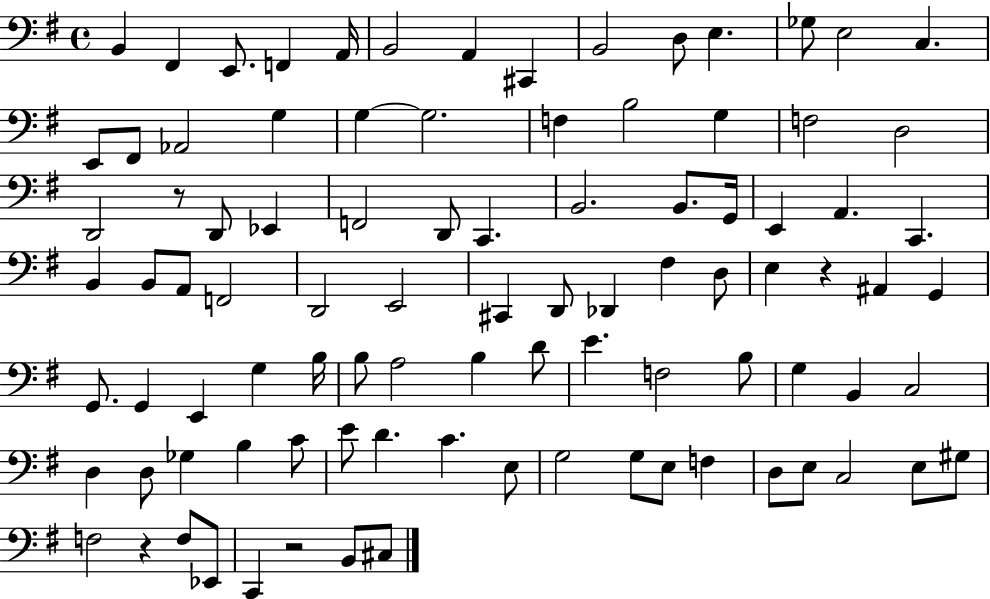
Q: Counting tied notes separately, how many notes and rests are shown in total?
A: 94